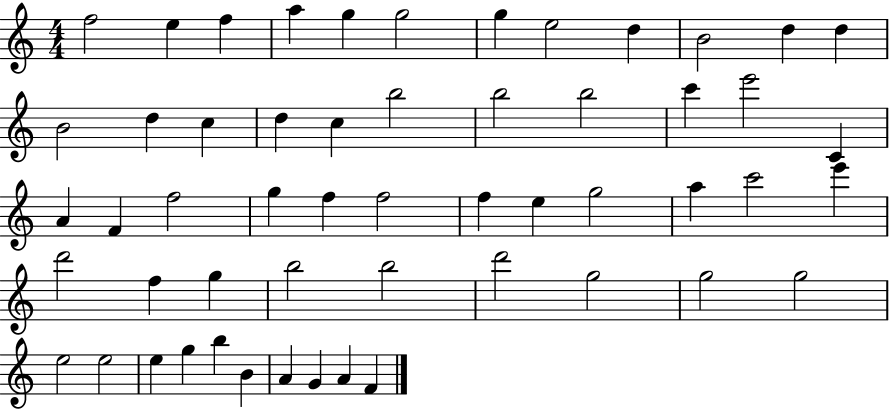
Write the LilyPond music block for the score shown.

{
  \clef treble
  \numericTimeSignature
  \time 4/4
  \key c \major
  f''2 e''4 f''4 | a''4 g''4 g''2 | g''4 e''2 d''4 | b'2 d''4 d''4 | \break b'2 d''4 c''4 | d''4 c''4 b''2 | b''2 b''2 | c'''4 e'''2 c'4 | \break a'4 f'4 f''2 | g''4 f''4 f''2 | f''4 e''4 g''2 | a''4 c'''2 e'''4 | \break d'''2 f''4 g''4 | b''2 b''2 | d'''2 g''2 | g''2 g''2 | \break e''2 e''2 | e''4 g''4 b''4 b'4 | a'4 g'4 a'4 f'4 | \bar "|."
}